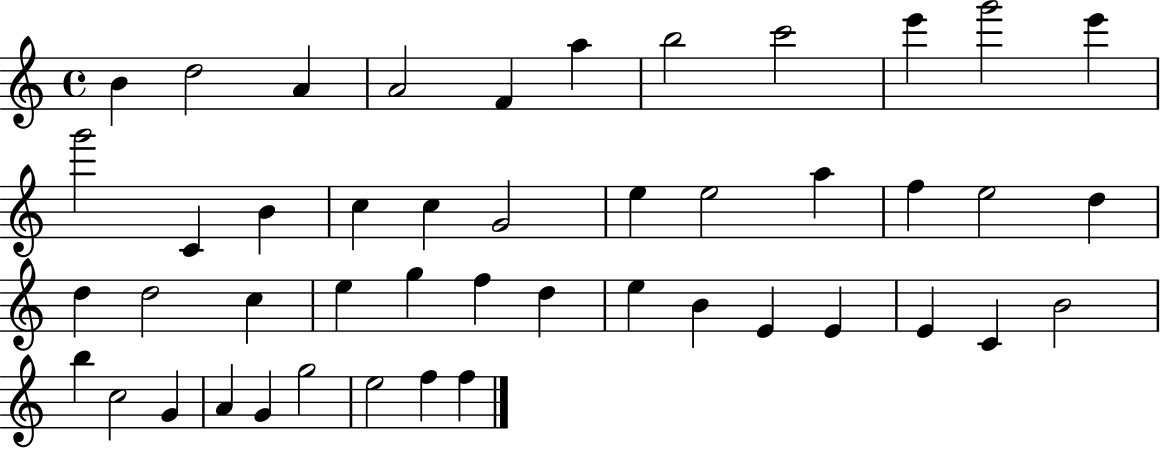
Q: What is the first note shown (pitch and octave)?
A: B4